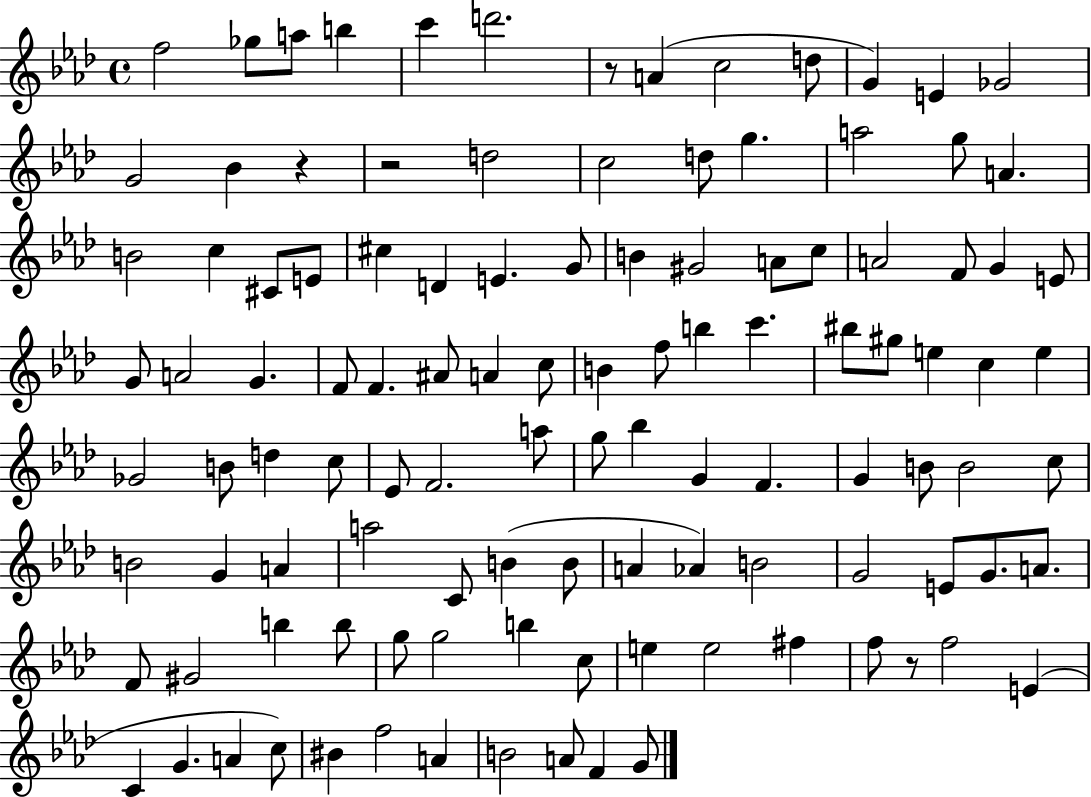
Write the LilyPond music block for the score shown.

{
  \clef treble
  \time 4/4
  \defaultTimeSignature
  \key aes \major
  f''2 ges''8 a''8 b''4 | c'''4 d'''2. | r8 a'4( c''2 d''8 | g'4) e'4 ges'2 | \break g'2 bes'4 r4 | r2 d''2 | c''2 d''8 g''4. | a''2 g''8 a'4. | \break b'2 c''4 cis'8 e'8 | cis''4 d'4 e'4. g'8 | b'4 gis'2 a'8 c''8 | a'2 f'8 g'4 e'8 | \break g'8 a'2 g'4. | f'8 f'4. ais'8 a'4 c''8 | b'4 f''8 b''4 c'''4. | bis''8 gis''8 e''4 c''4 e''4 | \break ges'2 b'8 d''4 c''8 | ees'8 f'2. a''8 | g''8 bes''4 g'4 f'4. | g'4 b'8 b'2 c''8 | \break b'2 g'4 a'4 | a''2 c'8 b'4( b'8 | a'4 aes'4) b'2 | g'2 e'8 g'8. a'8. | \break f'8 gis'2 b''4 b''8 | g''8 g''2 b''4 c''8 | e''4 e''2 fis''4 | f''8 r8 f''2 e'4( | \break c'4 g'4. a'4 c''8) | bis'4 f''2 a'4 | b'2 a'8 f'4 g'8 | \bar "|."
}